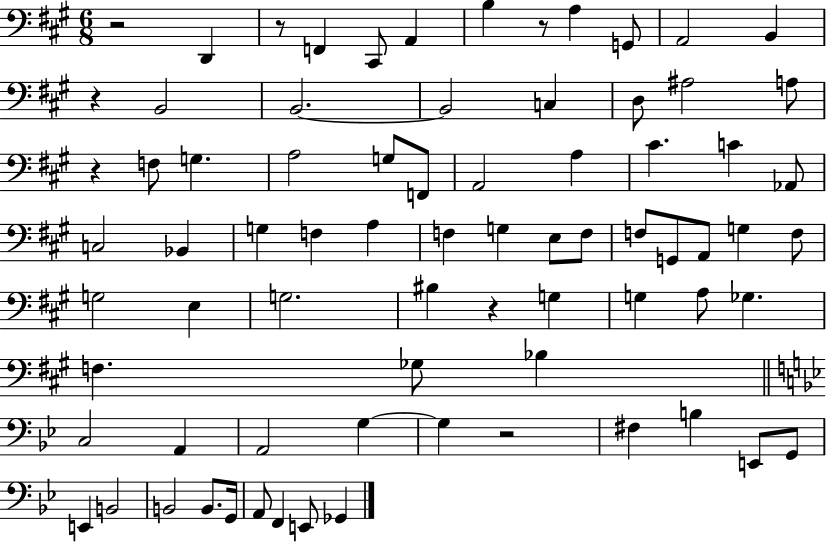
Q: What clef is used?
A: bass